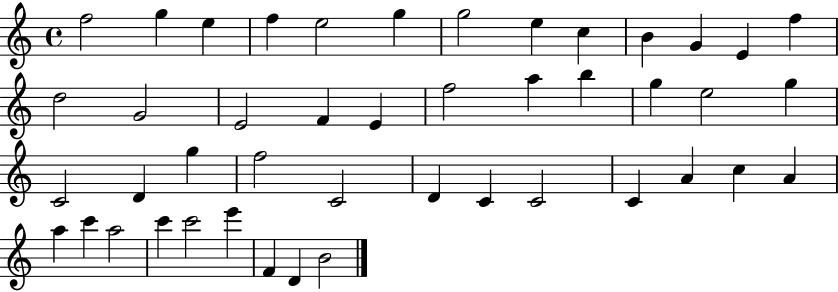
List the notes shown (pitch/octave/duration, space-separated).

F5/h G5/q E5/q F5/q E5/h G5/q G5/h E5/q C5/q B4/q G4/q E4/q F5/q D5/h G4/h E4/h F4/q E4/q F5/h A5/q B5/q G5/q E5/h G5/q C4/h D4/q G5/q F5/h C4/h D4/q C4/q C4/h C4/q A4/q C5/q A4/q A5/q C6/q A5/h C6/q C6/h E6/q F4/q D4/q B4/h